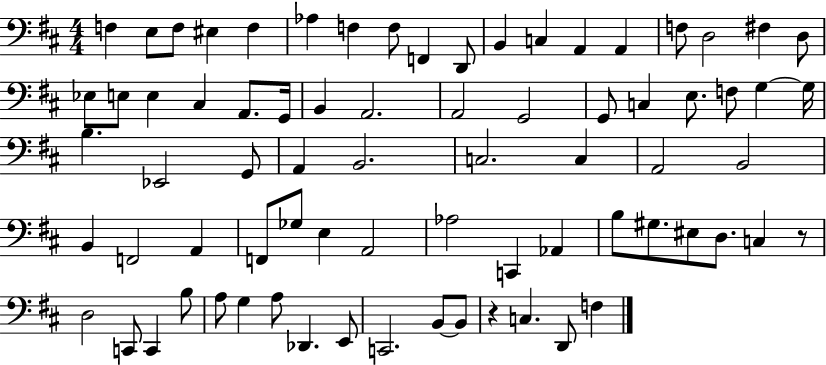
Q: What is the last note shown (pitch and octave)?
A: F3